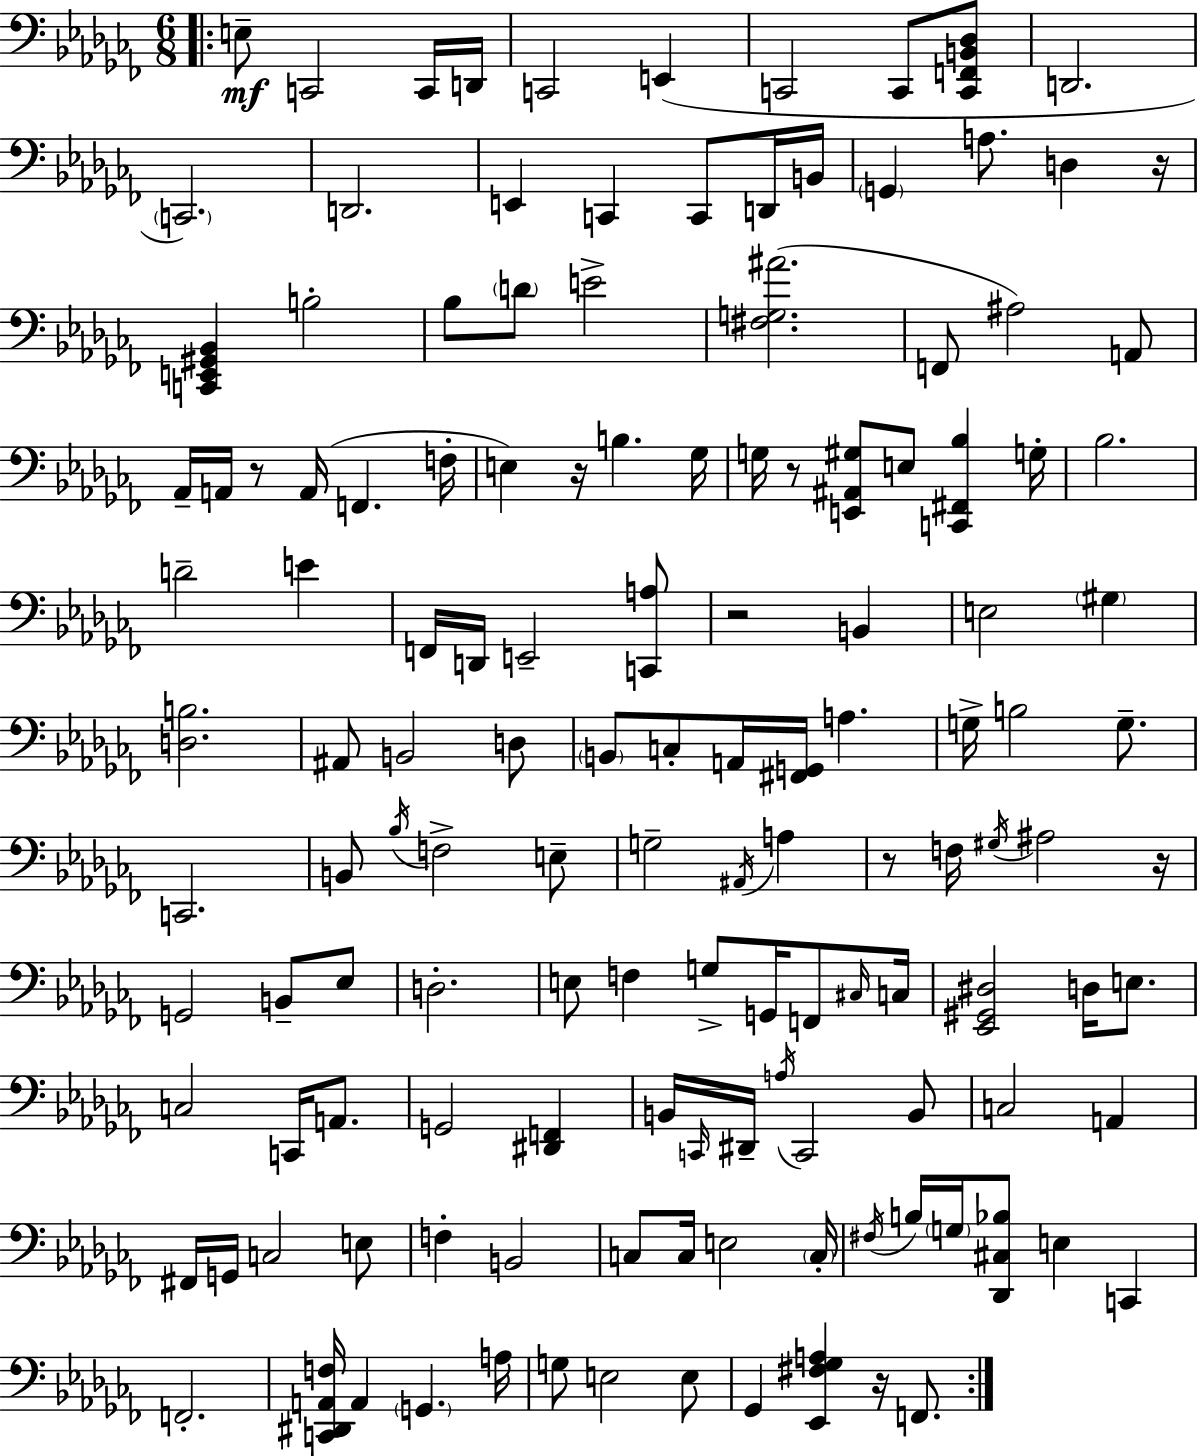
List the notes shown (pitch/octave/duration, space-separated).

E3/e C2/h C2/s D2/s C2/h E2/q C2/h C2/e [C2,F2,B2,Db3]/e D2/h. C2/h. D2/h. E2/q C2/q C2/e D2/s B2/s G2/q A3/e. D3/q R/s [C2,E2,G#2,Bb2]/q B3/h Bb3/e D4/e E4/h [F#3,G3,A#4]/h. F2/e A#3/h A2/e Ab2/s A2/s R/e A2/s F2/q. F3/s E3/q R/s B3/q. Gb3/s G3/s R/e [E2,A#2,G#3]/e E3/e [C2,F#2,Bb3]/q G3/s Bb3/h. D4/h E4/q F2/s D2/s E2/h [C2,A3]/e R/h B2/q E3/h G#3/q [D3,B3]/h. A#2/e B2/h D3/e B2/e C3/e A2/s [F#2,G2]/s A3/q. G3/s B3/h G3/e. C2/h. B2/e {Bb3/s} F3/h E3/e G3/h {A#2/s} A3/q R/e F3/s {G#3/s} A#3/h R/s G2/h B2/e Eb3/e D3/h. E3/e F3/q G3/e G2/s F2/e {C#3/s} C3/s [Eb2,G#2,D#3]/h D3/s E3/e. C3/h C2/s A2/e. G2/h [D#2,F2]/q B2/s {C2/s} D#2/s {A3/s} C2/h B2/e C3/h A2/q F#2/s G2/s C3/h E3/e F3/q B2/h C3/e C3/s E3/h C3/s {F#3/s} B3/s G3/s [Db2,C#3,Bb3]/e E3/q C2/q F2/h. [C2,D#2,A2,F3]/s A2/q G2/q. A3/s G3/e E3/h E3/e Gb2/q [Eb2,F#3,Gb3,A3]/q R/s F2/e.